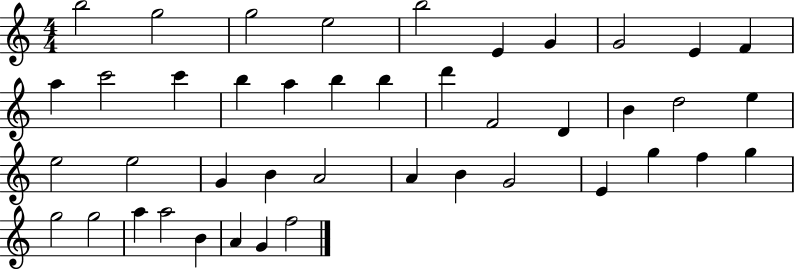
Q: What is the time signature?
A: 4/4